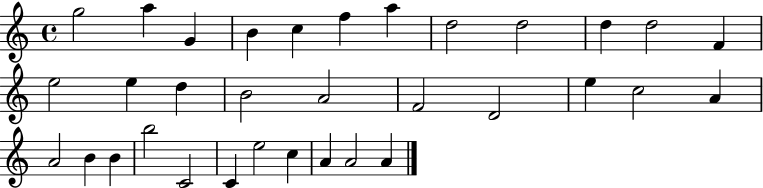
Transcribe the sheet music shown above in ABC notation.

X:1
T:
M:C
L:1/8
K:C
g4 a2 G2 | B2 c2 f2 a2 | d4 d4 | d2 d4 F2 |
e4 e2 d2 | B4 A4 | F4 D4 | e2 c4 A2 |
A4 B2 B2 | b4 C4 | C2 e4 c2 | A2 A4 A2 |]